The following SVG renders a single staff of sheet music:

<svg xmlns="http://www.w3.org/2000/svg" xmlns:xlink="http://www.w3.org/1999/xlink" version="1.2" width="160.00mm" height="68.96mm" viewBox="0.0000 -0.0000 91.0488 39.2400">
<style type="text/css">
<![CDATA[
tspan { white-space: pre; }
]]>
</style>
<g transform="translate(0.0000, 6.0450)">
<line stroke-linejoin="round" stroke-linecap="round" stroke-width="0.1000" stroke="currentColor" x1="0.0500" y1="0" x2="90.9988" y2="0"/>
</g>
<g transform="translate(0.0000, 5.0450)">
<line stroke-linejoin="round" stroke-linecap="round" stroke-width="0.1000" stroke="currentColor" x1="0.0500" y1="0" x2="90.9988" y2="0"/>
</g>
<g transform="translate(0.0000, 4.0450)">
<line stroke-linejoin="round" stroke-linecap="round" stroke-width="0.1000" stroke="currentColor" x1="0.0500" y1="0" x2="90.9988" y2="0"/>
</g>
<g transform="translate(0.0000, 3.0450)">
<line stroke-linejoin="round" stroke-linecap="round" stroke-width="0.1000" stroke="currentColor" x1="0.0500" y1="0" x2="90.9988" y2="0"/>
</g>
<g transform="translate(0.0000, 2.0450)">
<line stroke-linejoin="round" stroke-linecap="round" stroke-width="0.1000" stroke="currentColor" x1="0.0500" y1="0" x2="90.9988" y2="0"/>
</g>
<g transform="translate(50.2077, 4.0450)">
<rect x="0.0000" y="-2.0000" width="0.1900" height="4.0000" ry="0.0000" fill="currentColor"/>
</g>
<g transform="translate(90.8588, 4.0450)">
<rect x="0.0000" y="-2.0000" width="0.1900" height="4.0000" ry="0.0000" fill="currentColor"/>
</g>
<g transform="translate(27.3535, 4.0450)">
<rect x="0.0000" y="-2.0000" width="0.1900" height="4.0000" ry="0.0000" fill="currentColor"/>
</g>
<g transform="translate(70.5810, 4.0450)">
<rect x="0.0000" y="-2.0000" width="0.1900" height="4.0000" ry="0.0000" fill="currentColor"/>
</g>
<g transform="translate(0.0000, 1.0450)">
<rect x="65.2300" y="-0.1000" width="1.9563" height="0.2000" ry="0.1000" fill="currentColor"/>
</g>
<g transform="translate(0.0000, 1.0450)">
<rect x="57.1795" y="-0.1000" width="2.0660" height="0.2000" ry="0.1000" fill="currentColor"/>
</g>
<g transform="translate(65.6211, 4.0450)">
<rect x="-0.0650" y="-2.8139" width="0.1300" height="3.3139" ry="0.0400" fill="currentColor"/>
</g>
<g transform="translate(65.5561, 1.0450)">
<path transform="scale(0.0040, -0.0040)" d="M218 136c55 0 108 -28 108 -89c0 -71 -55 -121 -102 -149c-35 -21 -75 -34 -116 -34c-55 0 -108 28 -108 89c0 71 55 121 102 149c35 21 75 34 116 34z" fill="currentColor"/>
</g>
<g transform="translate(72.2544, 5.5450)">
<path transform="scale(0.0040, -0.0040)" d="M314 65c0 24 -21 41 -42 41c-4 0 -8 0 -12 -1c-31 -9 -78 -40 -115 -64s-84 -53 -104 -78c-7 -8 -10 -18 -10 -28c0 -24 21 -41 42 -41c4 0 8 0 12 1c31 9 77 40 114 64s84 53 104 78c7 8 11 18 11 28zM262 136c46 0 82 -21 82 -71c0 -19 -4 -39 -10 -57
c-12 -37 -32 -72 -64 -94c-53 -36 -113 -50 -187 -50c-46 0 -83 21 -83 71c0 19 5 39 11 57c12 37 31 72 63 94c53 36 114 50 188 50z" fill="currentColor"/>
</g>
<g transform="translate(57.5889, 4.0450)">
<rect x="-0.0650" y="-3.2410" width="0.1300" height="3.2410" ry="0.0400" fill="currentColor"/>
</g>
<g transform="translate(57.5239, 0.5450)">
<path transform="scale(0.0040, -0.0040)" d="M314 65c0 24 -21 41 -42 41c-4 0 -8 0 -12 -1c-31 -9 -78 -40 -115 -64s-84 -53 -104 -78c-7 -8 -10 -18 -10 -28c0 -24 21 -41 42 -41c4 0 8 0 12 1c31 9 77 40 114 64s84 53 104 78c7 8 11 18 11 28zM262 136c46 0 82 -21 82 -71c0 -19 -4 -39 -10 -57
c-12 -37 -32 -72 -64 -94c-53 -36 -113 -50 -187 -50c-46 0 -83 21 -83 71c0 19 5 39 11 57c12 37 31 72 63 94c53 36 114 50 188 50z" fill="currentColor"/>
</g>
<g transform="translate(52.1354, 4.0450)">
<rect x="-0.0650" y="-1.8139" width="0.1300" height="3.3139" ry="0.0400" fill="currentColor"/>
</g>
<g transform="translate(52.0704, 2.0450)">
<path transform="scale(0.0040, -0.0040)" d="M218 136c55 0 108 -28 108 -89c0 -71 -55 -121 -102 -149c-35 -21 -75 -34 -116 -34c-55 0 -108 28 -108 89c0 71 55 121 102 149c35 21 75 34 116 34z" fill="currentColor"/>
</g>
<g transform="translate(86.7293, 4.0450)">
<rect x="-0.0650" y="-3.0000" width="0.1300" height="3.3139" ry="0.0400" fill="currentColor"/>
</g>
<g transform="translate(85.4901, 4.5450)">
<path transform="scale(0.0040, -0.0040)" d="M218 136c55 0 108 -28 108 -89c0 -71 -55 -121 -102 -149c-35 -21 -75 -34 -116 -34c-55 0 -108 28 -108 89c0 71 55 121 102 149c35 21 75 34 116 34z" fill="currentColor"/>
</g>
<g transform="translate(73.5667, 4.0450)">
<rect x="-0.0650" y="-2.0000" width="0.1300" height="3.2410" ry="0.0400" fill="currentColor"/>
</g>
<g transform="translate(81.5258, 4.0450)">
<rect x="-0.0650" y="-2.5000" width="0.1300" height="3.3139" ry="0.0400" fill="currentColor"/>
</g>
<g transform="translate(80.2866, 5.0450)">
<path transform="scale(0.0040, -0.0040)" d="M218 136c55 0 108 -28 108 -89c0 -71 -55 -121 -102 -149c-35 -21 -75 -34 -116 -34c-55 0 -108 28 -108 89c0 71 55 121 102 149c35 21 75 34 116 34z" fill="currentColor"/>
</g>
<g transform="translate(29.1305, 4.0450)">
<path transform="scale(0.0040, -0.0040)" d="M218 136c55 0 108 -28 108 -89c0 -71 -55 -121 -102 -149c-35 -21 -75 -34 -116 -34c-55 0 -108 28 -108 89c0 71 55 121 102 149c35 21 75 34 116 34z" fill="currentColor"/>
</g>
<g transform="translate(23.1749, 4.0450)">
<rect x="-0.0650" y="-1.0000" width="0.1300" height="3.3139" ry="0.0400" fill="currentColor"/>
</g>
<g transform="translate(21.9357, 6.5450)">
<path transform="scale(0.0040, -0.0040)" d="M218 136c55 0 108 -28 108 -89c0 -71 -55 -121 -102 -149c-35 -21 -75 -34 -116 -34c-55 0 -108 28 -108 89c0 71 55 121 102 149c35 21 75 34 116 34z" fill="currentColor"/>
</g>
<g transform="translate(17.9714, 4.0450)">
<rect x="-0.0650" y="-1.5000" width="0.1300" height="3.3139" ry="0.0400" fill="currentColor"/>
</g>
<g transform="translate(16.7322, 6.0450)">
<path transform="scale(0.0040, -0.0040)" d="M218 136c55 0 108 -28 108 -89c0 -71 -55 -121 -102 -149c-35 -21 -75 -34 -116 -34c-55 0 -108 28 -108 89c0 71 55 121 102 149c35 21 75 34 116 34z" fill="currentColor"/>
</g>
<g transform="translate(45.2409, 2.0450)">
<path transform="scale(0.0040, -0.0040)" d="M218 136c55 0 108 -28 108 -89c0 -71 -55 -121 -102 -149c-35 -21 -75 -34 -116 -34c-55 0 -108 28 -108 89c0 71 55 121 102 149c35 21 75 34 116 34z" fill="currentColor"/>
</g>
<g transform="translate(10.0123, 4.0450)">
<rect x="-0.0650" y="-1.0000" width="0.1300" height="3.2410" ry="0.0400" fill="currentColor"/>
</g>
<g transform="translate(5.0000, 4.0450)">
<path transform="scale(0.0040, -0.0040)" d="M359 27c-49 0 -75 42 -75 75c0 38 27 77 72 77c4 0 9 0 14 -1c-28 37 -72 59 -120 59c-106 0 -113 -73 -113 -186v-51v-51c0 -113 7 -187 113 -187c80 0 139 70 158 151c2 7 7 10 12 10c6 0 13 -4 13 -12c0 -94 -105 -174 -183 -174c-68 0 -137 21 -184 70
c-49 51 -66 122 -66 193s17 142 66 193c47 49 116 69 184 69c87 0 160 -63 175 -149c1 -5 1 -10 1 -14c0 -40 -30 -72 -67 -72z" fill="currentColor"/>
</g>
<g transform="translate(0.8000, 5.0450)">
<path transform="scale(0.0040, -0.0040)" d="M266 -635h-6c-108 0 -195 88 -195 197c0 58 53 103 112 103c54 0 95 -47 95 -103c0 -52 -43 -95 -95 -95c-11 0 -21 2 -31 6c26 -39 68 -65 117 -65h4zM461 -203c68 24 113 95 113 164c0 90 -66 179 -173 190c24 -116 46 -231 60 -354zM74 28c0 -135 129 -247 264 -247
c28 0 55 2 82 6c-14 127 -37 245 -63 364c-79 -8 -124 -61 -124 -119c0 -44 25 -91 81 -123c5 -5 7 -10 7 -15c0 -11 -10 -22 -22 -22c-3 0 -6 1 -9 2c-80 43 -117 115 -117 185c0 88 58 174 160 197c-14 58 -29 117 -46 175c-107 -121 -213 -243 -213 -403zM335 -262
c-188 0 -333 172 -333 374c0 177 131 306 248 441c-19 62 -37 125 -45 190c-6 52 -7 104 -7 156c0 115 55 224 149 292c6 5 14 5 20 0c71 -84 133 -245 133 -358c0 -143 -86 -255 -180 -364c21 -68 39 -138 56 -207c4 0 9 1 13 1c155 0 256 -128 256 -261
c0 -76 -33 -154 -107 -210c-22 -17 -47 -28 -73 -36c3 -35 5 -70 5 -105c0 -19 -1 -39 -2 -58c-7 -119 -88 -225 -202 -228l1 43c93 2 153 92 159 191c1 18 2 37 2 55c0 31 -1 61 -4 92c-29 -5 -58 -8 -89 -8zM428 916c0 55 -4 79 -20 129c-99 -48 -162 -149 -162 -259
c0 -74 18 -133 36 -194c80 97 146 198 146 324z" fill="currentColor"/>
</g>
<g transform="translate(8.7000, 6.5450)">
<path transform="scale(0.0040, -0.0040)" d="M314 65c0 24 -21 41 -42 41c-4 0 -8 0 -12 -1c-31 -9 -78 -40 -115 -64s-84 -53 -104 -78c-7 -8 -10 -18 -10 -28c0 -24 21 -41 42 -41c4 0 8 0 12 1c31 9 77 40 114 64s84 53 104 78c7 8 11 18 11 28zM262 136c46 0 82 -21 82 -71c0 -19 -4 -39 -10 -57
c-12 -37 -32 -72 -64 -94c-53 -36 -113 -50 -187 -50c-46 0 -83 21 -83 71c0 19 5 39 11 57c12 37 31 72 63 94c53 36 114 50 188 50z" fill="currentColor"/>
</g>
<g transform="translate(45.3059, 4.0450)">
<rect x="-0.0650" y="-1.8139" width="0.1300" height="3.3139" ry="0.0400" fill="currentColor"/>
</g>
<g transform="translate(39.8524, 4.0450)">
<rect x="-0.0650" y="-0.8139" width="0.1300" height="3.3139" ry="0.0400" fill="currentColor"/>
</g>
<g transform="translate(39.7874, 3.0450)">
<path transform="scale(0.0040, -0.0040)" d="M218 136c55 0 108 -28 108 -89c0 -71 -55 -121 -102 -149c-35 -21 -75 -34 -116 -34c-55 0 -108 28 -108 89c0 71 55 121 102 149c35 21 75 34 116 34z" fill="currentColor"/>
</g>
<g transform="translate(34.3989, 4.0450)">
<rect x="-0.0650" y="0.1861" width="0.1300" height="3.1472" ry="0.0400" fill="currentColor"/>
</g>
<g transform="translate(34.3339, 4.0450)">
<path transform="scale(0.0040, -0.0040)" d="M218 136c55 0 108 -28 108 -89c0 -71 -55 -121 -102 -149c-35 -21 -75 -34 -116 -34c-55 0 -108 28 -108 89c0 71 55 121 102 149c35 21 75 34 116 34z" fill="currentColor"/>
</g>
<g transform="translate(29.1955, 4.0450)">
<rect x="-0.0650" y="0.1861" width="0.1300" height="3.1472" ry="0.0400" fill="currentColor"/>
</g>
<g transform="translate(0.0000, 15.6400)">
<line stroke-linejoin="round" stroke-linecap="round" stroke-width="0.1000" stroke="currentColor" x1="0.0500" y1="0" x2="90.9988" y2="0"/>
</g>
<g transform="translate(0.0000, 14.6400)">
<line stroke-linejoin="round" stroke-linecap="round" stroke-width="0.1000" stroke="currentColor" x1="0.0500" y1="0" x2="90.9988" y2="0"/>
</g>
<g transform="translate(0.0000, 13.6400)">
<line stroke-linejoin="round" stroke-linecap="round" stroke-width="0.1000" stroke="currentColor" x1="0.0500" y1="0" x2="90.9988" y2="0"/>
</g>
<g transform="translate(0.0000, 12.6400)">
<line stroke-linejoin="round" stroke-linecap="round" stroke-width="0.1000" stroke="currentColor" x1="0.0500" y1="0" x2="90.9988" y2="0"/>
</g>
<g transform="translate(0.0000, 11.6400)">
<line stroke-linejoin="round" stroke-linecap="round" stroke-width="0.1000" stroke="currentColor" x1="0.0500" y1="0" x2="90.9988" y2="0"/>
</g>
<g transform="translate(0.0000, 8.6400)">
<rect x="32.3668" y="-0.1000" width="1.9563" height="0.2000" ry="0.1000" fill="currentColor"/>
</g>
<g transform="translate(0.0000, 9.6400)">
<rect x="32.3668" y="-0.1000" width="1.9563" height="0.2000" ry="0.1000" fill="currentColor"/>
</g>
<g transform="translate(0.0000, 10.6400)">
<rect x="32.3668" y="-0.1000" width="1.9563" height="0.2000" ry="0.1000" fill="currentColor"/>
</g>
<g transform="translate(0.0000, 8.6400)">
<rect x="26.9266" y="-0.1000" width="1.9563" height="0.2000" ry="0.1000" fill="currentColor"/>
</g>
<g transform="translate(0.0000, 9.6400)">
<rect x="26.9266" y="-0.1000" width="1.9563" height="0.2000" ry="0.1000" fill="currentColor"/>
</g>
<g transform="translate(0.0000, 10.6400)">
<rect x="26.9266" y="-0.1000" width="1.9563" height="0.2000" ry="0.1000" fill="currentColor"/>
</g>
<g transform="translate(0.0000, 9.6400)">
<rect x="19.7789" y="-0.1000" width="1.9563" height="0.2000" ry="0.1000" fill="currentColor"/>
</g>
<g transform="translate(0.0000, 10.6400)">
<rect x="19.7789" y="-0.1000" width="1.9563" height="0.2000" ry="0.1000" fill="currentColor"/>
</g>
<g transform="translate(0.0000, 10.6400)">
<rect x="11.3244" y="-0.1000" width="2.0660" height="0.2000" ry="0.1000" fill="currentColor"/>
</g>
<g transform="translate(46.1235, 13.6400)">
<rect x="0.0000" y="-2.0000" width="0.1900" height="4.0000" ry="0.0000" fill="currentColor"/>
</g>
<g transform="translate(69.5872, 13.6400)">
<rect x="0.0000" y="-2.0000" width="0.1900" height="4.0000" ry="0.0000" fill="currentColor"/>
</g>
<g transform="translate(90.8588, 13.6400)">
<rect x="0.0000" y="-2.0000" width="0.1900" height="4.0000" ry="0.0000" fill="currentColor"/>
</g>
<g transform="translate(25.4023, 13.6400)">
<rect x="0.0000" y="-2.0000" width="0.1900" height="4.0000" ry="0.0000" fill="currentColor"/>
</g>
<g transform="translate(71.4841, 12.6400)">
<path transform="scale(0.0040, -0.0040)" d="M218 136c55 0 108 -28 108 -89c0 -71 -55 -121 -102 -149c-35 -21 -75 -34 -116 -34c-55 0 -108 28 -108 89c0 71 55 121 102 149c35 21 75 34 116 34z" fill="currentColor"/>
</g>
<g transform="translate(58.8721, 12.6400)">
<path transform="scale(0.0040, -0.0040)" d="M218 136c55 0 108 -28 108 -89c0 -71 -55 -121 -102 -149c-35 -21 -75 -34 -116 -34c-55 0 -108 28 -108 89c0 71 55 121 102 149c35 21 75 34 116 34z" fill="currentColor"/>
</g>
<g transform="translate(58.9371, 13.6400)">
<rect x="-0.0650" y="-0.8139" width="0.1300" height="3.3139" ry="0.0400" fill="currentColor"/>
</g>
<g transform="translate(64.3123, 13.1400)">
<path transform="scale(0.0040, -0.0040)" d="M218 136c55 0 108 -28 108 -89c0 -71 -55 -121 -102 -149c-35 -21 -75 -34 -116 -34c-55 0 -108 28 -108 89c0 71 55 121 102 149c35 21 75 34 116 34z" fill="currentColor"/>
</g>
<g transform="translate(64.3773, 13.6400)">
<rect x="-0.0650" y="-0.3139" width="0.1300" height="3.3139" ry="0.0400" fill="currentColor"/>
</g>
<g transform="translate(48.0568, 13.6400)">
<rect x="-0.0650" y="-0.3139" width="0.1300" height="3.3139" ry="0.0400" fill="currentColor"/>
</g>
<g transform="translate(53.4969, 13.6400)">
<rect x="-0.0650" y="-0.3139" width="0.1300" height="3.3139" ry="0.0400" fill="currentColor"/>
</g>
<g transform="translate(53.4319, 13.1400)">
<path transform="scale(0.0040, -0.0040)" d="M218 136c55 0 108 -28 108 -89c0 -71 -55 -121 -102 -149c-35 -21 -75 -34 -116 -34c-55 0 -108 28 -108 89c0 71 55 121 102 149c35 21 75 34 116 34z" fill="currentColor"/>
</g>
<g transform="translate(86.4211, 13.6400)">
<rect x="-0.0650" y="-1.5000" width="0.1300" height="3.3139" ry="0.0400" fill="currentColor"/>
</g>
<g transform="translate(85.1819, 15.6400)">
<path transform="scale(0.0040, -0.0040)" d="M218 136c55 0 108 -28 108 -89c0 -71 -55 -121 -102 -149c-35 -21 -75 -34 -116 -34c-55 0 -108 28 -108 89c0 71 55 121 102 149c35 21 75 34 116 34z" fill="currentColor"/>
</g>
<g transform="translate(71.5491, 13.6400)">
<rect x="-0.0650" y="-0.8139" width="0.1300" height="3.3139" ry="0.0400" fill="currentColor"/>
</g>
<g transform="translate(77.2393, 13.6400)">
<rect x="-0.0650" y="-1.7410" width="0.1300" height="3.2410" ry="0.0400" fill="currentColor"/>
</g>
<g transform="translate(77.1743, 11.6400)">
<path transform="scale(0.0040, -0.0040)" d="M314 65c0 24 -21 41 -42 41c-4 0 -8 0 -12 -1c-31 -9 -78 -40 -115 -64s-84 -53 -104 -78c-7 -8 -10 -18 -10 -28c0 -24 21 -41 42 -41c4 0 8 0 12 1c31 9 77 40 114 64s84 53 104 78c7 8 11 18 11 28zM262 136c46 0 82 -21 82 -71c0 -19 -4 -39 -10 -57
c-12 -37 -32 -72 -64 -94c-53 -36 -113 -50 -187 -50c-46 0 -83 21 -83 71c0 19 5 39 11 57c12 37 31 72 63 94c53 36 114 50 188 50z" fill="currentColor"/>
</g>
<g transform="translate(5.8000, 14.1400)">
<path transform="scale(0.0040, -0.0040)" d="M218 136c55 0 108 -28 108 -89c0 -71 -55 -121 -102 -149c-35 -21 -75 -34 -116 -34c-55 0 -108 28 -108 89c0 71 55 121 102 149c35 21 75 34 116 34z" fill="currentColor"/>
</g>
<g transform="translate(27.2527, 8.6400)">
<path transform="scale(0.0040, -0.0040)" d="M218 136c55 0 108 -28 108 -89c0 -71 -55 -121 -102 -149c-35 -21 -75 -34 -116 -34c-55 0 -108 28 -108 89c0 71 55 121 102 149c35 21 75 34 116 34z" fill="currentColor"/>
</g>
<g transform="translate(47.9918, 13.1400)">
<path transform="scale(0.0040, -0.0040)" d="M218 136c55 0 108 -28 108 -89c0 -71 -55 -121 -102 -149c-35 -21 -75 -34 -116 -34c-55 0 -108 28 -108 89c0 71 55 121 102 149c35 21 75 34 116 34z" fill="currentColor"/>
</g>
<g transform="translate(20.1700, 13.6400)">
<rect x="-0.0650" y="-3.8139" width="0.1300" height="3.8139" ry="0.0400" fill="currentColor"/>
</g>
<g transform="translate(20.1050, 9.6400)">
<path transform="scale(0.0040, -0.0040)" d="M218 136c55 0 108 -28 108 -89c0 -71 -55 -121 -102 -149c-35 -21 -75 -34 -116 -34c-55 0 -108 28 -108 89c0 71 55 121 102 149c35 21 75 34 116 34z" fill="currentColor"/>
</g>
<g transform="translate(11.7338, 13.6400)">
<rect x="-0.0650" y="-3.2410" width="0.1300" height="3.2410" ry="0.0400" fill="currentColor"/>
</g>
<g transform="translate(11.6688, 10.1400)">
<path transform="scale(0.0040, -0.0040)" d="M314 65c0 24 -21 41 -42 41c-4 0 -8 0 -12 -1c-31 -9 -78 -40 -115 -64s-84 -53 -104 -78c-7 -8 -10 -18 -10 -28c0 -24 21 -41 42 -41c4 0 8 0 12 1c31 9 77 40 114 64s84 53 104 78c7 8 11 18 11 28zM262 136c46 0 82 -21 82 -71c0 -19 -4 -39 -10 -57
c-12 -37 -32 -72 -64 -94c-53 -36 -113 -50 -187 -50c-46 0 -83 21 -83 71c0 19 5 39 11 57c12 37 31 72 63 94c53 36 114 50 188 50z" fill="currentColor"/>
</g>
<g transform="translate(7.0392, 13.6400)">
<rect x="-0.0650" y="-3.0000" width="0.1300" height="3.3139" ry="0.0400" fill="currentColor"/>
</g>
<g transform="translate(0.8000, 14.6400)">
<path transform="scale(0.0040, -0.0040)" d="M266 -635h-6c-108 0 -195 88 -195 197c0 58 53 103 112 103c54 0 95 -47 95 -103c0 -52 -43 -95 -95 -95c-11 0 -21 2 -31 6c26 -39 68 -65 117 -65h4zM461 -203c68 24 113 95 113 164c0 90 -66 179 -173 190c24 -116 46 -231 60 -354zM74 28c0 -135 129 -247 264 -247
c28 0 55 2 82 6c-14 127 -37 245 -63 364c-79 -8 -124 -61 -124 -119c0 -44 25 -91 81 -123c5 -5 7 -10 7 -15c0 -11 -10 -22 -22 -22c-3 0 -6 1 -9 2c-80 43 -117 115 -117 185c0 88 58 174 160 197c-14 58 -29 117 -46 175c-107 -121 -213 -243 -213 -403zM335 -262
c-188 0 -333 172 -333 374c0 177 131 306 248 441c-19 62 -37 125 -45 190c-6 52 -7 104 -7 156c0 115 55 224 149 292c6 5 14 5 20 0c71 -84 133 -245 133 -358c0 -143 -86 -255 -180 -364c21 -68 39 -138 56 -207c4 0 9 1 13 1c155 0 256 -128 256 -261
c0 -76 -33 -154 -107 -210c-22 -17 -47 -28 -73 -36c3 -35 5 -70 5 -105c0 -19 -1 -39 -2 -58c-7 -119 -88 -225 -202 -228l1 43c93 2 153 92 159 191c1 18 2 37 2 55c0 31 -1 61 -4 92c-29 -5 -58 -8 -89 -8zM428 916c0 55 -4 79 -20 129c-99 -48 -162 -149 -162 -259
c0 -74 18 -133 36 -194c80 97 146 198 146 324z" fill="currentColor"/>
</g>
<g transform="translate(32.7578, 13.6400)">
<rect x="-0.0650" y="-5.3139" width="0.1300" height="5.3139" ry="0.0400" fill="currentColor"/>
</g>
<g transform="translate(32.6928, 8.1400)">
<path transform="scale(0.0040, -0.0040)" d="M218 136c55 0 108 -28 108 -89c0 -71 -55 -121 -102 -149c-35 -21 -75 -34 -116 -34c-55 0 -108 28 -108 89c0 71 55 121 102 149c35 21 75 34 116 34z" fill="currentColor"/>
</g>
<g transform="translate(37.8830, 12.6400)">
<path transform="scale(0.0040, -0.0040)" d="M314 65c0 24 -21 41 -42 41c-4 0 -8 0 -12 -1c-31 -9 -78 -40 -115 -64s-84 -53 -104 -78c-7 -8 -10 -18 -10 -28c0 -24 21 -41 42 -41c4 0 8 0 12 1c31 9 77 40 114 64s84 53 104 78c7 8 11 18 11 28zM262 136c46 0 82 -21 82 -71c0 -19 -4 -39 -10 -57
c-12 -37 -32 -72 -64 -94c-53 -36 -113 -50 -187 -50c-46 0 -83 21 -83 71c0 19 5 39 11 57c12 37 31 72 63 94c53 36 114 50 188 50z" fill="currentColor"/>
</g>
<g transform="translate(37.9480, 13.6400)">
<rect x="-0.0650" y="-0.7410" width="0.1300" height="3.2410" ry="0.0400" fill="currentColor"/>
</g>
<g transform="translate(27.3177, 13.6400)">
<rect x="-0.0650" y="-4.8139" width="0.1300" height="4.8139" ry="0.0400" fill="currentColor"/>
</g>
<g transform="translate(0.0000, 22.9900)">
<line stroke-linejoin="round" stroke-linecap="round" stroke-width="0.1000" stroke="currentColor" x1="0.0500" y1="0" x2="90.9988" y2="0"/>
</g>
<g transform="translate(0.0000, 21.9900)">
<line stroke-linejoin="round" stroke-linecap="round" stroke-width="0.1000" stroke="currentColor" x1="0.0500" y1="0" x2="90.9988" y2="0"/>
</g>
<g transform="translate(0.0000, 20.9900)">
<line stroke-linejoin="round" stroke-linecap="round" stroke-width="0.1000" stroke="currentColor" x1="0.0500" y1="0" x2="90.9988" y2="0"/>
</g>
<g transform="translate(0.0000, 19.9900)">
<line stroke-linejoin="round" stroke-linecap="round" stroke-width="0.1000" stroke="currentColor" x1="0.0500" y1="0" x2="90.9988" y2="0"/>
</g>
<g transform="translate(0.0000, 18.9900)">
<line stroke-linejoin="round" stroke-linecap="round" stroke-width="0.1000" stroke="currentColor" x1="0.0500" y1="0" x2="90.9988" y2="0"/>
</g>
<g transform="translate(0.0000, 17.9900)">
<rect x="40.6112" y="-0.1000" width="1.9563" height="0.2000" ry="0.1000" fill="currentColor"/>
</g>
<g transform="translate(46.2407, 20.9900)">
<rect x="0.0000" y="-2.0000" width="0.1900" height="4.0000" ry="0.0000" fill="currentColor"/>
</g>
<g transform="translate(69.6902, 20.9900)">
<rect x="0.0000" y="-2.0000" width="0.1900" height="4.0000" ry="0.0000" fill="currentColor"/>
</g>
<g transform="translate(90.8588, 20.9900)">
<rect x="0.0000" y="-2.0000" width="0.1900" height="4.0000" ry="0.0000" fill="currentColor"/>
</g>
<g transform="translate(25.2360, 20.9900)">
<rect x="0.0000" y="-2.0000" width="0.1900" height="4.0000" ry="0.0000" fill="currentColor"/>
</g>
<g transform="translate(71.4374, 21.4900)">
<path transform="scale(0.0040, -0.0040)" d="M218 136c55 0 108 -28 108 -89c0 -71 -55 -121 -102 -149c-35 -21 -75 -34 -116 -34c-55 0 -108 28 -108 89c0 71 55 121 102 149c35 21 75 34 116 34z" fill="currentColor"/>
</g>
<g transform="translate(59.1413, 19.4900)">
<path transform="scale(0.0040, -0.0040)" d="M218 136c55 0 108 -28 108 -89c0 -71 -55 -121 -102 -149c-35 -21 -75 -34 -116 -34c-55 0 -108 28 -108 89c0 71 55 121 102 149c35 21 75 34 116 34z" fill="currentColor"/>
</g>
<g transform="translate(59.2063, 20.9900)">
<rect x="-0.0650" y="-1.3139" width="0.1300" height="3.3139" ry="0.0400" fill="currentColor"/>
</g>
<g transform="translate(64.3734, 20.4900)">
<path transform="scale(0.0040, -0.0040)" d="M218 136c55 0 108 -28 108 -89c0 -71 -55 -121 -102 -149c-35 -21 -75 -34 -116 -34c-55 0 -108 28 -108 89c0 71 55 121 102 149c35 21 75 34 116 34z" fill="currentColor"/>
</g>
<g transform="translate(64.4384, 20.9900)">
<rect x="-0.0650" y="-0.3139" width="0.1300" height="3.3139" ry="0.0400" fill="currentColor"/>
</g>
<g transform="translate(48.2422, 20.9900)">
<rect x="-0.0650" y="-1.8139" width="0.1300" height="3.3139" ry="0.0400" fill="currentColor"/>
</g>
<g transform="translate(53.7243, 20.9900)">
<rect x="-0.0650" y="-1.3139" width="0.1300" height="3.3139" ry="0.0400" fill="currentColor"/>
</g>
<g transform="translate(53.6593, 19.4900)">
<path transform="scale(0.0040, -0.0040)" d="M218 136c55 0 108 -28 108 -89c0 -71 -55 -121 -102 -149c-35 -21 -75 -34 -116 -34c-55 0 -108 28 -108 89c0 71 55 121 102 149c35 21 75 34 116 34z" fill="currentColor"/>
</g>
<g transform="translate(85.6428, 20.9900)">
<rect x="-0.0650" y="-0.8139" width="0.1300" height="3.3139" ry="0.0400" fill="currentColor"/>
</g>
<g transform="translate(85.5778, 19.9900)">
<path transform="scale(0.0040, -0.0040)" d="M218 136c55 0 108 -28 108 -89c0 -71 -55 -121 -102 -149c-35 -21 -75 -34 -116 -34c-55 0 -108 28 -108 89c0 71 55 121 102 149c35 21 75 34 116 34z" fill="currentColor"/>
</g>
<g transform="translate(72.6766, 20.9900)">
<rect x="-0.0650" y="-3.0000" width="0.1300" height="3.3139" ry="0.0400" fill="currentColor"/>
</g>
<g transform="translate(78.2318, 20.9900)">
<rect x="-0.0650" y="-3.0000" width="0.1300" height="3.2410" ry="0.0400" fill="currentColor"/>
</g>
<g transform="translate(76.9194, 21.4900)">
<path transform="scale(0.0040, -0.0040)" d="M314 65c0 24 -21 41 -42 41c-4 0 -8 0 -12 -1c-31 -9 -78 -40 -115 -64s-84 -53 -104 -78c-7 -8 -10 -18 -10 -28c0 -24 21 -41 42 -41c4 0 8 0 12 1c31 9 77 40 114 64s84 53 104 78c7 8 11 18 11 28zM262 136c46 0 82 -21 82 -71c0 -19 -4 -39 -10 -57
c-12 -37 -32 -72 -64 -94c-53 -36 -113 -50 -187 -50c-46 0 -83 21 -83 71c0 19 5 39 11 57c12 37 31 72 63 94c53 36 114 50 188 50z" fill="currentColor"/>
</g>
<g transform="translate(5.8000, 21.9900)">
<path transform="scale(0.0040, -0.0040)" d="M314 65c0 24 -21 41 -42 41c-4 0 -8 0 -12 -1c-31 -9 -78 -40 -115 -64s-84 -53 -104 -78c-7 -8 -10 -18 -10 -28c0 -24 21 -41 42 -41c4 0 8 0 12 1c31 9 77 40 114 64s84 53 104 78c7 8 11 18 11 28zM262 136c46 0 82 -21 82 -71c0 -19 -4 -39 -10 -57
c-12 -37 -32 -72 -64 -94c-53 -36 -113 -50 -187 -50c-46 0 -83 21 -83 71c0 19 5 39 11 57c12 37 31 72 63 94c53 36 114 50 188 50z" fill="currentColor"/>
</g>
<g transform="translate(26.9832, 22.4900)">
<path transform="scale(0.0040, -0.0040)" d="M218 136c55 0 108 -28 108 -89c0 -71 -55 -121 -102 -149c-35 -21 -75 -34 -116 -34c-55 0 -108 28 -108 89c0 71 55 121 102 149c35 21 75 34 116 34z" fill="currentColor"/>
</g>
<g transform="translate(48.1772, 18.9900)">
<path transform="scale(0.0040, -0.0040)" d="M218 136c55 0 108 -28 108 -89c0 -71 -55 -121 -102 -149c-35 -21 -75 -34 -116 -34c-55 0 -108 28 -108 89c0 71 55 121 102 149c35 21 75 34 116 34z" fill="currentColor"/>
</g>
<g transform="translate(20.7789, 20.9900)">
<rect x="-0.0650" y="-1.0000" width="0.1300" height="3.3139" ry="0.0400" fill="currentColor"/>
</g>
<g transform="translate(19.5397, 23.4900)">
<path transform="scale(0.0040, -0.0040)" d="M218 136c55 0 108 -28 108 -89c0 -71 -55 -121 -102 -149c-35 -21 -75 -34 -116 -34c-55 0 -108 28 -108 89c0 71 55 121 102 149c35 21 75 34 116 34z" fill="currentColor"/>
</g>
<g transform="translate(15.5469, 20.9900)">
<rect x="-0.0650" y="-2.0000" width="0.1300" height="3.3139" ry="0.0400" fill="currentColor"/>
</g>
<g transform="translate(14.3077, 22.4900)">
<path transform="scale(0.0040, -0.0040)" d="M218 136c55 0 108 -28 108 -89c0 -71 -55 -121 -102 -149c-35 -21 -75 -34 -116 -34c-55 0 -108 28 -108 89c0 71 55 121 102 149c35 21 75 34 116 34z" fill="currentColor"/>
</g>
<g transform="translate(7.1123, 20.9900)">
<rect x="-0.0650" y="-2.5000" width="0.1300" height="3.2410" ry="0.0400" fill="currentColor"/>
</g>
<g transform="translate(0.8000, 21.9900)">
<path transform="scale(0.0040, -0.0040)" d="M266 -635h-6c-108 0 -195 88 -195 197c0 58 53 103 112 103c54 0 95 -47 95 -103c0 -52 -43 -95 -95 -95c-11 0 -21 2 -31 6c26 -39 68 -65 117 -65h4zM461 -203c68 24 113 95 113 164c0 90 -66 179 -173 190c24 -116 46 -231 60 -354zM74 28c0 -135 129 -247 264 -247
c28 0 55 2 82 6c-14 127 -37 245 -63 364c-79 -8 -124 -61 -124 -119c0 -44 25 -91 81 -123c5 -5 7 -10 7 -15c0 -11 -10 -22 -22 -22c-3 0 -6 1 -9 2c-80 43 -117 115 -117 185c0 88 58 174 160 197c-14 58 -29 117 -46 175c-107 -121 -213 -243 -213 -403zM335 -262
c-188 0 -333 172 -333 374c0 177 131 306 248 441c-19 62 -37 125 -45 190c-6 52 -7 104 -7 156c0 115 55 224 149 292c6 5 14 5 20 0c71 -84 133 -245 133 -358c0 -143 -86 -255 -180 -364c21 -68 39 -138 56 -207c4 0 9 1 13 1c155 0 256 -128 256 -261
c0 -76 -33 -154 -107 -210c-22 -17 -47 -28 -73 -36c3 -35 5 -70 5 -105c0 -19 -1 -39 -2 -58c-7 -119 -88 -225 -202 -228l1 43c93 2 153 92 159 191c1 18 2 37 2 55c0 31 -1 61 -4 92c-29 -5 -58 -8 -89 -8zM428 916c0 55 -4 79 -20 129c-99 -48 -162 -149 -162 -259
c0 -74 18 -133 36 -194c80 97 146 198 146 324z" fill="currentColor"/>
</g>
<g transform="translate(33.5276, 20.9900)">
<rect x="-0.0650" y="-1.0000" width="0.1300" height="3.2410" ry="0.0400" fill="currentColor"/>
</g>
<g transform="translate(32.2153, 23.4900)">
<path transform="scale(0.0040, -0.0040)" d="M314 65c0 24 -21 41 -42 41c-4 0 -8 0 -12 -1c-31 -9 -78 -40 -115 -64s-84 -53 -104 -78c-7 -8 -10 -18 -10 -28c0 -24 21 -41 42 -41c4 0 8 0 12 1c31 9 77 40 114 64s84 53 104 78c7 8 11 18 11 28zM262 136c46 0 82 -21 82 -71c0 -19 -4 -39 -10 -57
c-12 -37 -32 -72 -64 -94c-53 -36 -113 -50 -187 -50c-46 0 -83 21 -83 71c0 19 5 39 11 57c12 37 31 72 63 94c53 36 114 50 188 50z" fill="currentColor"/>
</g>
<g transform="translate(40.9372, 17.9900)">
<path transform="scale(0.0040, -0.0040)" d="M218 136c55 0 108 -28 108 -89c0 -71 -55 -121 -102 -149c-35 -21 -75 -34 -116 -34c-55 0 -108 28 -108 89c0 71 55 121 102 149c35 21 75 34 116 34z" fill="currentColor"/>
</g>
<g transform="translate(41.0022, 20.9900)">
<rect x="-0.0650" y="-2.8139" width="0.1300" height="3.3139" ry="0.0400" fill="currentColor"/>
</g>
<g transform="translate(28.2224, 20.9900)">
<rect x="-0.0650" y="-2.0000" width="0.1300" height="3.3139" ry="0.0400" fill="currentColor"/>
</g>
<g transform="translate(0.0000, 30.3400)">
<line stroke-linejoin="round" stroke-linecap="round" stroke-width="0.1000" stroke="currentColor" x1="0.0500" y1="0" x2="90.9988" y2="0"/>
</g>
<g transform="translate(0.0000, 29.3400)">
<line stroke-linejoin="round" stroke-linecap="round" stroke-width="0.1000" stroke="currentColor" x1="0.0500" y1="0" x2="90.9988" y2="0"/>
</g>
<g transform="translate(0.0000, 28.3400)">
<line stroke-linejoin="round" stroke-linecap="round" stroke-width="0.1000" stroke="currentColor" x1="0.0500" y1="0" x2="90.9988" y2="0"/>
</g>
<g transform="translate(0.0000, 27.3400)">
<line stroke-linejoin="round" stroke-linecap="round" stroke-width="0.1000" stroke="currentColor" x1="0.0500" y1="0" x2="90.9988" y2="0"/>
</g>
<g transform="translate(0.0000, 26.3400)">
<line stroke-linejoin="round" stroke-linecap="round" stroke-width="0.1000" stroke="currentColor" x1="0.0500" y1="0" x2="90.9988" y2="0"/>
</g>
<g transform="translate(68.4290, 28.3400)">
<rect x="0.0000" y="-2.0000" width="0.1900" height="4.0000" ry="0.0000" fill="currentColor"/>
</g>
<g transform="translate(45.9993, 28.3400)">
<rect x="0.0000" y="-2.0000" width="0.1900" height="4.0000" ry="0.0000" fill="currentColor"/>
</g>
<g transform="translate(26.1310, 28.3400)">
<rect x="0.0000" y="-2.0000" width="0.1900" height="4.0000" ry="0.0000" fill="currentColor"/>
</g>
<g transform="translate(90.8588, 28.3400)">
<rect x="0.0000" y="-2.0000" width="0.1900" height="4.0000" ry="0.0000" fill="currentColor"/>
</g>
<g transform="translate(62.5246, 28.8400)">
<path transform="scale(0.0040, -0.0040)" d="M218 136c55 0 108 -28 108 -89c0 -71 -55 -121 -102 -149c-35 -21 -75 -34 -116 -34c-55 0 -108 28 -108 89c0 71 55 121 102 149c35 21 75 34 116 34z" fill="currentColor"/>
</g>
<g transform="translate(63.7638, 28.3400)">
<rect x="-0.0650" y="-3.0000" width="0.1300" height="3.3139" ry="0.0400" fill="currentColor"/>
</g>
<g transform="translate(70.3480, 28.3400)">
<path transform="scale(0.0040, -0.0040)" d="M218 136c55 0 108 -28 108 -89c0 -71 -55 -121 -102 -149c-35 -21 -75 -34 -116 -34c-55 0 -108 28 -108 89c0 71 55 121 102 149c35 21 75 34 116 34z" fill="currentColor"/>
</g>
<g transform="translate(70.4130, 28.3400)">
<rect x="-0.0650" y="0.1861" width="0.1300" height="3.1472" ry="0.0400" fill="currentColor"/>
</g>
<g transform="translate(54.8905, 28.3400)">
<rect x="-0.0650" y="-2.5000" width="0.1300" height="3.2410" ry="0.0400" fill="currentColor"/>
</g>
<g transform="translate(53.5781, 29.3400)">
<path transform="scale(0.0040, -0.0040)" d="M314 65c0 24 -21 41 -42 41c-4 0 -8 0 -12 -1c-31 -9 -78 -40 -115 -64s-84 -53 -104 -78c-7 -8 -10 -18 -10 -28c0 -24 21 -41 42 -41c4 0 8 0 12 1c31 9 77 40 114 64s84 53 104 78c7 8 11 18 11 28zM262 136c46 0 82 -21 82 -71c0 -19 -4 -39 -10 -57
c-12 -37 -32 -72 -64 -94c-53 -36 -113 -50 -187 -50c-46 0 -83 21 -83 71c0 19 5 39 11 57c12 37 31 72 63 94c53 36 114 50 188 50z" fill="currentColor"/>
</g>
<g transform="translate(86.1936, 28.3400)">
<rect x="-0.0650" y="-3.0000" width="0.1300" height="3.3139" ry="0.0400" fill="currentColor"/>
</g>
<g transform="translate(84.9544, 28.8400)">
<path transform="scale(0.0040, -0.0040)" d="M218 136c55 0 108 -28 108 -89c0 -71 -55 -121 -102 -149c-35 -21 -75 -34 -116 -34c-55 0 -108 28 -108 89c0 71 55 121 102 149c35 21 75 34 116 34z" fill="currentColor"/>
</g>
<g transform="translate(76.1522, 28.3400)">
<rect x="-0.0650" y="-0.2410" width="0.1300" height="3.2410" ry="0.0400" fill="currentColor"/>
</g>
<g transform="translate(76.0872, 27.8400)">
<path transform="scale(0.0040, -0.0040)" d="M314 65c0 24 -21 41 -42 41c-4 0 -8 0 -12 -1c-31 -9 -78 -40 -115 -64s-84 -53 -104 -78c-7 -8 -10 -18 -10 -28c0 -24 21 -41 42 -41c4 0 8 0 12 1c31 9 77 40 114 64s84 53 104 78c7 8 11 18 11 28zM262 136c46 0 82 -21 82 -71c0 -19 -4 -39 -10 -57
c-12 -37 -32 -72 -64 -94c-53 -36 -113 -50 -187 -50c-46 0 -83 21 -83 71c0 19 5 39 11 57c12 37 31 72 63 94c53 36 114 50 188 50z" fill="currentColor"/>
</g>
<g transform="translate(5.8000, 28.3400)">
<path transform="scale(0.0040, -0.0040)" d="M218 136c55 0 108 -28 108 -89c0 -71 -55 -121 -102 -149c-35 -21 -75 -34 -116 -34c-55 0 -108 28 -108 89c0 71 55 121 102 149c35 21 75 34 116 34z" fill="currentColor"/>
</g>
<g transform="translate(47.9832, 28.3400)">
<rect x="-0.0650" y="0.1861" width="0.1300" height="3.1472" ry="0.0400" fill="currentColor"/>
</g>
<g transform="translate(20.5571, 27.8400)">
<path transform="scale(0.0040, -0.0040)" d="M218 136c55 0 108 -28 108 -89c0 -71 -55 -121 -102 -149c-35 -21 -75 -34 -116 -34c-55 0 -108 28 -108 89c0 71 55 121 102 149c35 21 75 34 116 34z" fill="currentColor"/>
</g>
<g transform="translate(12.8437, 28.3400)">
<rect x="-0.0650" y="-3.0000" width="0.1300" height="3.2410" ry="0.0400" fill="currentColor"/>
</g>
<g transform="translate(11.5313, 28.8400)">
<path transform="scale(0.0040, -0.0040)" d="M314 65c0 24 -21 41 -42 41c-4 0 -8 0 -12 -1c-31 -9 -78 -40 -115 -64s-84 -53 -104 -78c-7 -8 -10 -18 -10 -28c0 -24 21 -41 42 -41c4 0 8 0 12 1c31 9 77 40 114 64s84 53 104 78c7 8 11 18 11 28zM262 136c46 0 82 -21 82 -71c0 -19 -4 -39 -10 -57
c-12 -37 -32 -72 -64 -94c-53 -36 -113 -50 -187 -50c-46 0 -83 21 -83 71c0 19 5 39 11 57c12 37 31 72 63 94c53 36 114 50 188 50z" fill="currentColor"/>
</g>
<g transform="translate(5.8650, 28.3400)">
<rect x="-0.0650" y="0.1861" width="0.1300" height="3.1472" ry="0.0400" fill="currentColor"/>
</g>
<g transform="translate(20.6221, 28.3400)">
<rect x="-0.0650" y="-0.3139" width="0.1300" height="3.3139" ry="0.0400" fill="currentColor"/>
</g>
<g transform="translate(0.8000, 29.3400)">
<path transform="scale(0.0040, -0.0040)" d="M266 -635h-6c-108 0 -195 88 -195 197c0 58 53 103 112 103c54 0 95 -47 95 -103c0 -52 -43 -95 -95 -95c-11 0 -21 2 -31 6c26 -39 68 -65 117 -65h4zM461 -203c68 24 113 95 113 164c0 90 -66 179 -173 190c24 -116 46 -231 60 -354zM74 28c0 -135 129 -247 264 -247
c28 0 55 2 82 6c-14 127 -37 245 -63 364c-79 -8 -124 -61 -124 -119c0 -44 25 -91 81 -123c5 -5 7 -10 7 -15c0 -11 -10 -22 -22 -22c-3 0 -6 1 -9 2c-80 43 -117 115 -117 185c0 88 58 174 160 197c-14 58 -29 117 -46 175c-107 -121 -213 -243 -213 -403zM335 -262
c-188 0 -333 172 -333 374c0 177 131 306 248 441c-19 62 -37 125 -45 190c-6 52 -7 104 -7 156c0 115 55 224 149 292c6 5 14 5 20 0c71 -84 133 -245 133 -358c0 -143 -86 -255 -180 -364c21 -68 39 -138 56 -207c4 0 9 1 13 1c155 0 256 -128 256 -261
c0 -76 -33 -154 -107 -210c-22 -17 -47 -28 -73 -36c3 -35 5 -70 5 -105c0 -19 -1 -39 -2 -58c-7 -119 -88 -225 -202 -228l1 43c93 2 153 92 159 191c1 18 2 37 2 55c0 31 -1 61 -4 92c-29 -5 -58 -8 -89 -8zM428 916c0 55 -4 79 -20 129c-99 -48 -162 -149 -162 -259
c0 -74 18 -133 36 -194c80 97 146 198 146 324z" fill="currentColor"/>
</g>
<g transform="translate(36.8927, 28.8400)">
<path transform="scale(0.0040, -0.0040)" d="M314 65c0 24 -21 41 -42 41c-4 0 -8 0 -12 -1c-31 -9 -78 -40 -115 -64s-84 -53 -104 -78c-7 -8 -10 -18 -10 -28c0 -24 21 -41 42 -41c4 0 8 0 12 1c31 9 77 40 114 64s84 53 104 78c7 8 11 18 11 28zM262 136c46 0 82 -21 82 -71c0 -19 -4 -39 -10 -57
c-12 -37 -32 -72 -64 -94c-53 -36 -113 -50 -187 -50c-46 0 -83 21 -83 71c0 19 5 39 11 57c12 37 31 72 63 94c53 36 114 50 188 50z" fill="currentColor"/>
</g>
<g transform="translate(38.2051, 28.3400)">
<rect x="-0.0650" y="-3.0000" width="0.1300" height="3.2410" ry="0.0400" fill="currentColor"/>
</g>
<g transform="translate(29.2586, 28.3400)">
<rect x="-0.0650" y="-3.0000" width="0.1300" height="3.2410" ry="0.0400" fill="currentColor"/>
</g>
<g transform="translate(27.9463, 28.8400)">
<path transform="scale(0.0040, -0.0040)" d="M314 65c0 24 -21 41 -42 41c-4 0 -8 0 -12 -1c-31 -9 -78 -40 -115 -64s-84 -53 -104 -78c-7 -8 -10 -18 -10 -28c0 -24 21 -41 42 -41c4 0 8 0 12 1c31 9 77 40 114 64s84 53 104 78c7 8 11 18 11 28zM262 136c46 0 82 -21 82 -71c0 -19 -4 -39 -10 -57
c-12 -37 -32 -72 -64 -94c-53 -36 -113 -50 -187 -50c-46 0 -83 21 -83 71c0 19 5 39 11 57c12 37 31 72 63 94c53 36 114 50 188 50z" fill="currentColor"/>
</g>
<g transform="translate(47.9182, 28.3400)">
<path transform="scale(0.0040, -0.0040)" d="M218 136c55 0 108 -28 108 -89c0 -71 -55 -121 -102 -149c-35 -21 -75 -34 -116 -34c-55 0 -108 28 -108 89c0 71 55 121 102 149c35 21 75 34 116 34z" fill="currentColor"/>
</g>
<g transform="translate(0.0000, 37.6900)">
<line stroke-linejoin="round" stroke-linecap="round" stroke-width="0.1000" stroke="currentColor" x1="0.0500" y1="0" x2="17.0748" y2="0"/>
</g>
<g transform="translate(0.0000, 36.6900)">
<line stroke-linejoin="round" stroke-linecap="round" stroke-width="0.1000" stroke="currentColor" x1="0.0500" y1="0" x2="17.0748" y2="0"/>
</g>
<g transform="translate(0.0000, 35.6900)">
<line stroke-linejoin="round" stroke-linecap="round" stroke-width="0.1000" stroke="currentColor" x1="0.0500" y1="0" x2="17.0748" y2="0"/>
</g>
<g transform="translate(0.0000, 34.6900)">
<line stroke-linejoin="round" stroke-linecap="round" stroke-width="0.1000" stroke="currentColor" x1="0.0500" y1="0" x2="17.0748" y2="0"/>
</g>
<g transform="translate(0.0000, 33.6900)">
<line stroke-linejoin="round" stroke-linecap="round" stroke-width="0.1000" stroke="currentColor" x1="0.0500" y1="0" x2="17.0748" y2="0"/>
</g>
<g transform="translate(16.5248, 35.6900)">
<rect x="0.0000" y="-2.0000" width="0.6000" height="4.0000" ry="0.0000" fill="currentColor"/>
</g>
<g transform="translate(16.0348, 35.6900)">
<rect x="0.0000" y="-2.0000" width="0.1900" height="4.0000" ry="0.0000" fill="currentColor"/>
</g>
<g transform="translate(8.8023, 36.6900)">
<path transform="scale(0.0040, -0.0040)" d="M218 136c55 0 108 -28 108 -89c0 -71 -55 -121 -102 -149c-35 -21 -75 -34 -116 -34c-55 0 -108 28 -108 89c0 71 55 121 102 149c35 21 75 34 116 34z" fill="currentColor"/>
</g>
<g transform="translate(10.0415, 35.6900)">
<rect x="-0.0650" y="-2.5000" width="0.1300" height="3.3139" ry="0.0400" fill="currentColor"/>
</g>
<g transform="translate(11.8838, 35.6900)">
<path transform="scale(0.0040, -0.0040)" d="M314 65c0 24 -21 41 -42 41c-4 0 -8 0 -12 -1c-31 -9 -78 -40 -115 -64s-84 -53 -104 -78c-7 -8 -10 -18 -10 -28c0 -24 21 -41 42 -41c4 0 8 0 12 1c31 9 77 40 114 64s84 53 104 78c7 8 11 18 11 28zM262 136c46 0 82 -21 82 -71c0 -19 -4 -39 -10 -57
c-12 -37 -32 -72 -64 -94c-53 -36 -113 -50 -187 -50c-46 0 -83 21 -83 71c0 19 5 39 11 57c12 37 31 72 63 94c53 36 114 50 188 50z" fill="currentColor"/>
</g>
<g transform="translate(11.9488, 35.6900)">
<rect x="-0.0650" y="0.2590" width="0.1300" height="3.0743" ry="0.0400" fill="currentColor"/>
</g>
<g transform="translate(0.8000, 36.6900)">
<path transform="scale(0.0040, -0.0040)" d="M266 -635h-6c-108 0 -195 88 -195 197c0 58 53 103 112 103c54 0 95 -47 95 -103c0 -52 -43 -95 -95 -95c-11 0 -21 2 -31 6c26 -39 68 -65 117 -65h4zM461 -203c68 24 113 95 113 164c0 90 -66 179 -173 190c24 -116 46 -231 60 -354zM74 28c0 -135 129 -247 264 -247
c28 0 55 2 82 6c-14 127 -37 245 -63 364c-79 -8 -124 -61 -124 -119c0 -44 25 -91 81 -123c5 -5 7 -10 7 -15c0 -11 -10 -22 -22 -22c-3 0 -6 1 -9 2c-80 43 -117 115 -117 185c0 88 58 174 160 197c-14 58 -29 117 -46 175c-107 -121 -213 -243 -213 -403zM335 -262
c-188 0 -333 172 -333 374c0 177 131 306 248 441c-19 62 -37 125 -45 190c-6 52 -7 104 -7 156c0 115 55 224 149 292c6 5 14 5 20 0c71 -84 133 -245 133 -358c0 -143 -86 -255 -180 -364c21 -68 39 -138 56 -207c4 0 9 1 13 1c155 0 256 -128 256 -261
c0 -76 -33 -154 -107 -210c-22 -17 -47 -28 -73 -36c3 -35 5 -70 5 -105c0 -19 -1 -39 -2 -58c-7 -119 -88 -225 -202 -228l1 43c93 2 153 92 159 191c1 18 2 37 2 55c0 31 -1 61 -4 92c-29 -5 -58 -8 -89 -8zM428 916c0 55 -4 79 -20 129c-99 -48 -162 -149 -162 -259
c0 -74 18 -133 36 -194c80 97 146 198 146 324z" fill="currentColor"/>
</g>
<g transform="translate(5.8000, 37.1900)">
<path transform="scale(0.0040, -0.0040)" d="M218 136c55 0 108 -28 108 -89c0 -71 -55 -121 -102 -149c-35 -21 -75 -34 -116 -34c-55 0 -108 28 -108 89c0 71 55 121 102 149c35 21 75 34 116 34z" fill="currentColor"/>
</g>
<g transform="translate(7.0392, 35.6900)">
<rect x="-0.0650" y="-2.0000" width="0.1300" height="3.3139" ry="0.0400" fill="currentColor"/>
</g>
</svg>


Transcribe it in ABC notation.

X:1
T:
M:C
L:1/8
K:C
D4 E2 D2 | B2 B2 d2 f2 | f2 b4 a2 | F4 G2 A2 |
A2 b4 c'2 | e'2 f'2 d4 | c2 c2 d2 c2 | d2 f4 E2 |
G4 F2 D2 | F2 D4 a2 | f2 e2 e2 c2 | A2 A4 d2 |
B2 A4 c2 | A4 A4 | B2 G4 A2 | B2 c4 A2 |
F2 G2 B4 |]